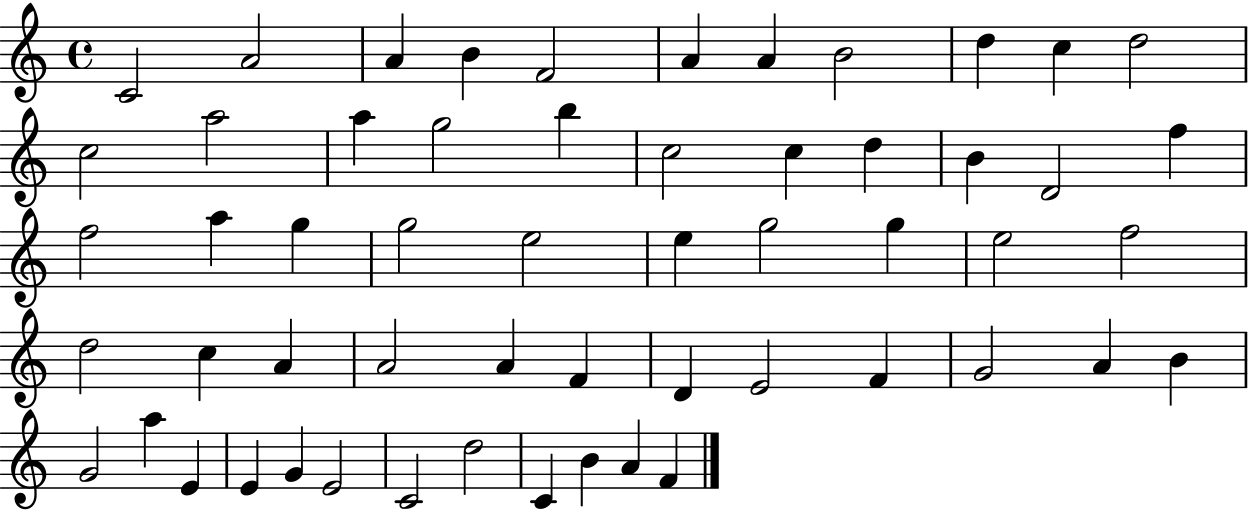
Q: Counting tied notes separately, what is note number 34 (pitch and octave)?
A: C5